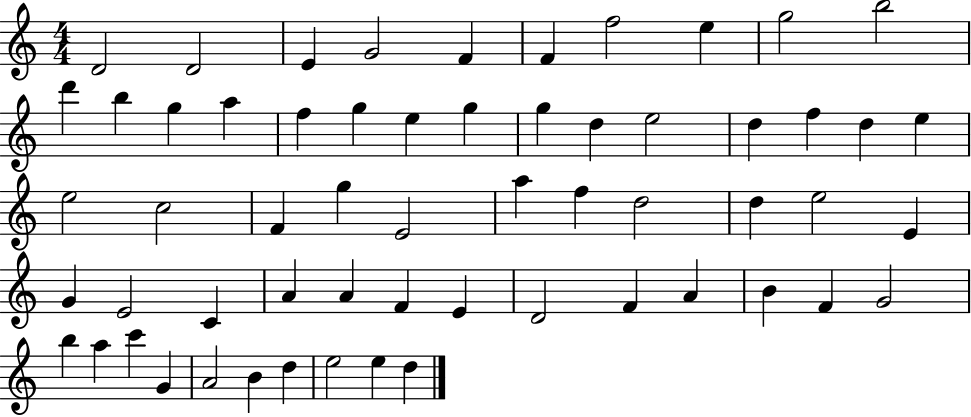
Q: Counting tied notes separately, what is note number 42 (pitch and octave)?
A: F4